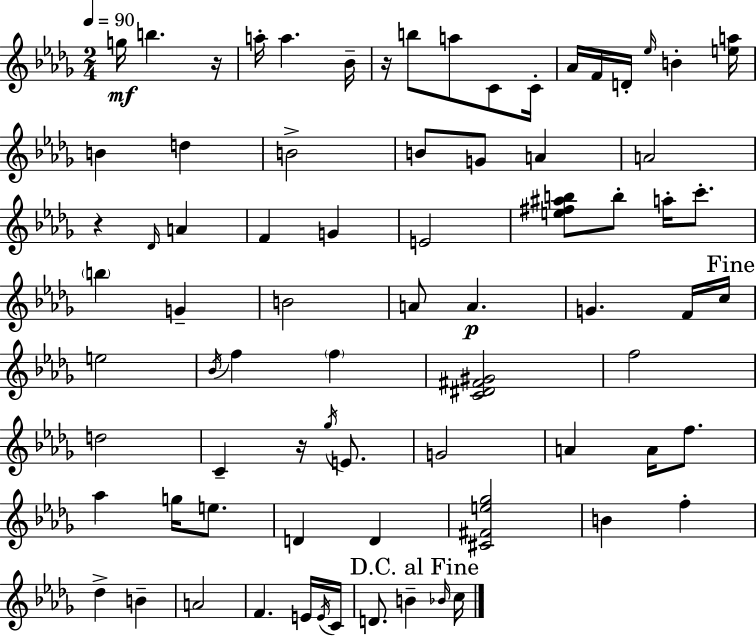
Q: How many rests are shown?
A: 4